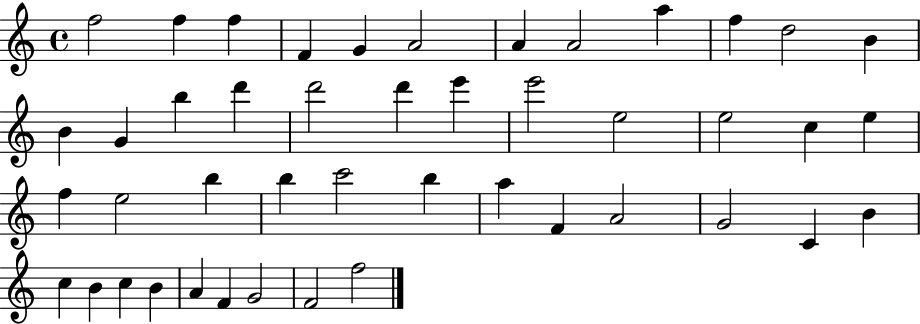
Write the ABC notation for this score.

X:1
T:
M:C
L:1/8
K:C
f4 f2 f2 | F2 G2 A4 | A2 A4 a2 | f2 d4 B2 |
B2 G2 b2 d'2 | d'4 d'2 e'2 | e'4 e4 | e4 c2 e2 |
f2 e4 b2 | b2 c'4 b2 | a2 F2 A4 | G4 C2 B2 |
c2 B2 c2 B2 | A2 F2 G4 | F4 f4 |]